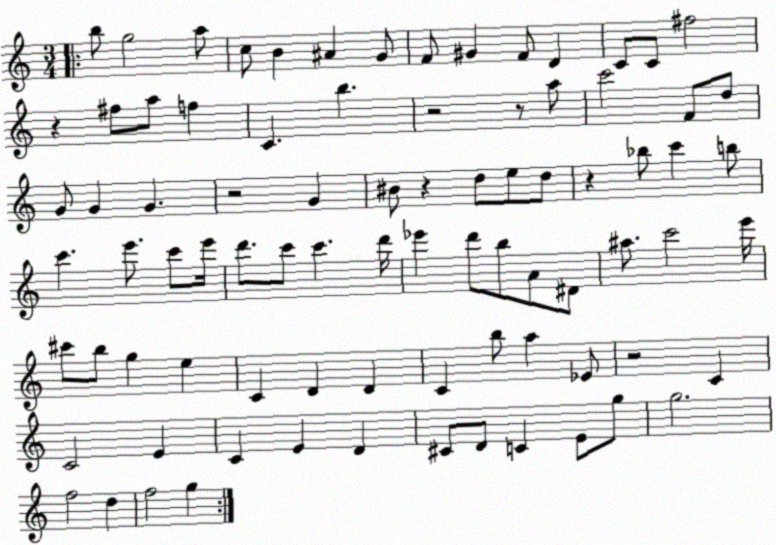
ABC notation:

X:1
T:
M:3/4
L:1/8
K:C
|: b g4 a | c B2 ^A2 G | F ^G2 F D2 | C C ^f4 |
z2 ^f a =f2 | C3 b3 | z4 z a | c'4 F d |
G G2 G3 | z4 G2 | ^B z2 d e d | z2 _b c'2 =b |
c'3 e'3/2 c' e'/2 | d'3/2 c' c'3 d'/2 | _e'2 d' b A ^D | ^a3/2 c'4 e'/2 |
^c' b g2 e2 | C2 D2 D2 | C2 b a2 _E | z4 C2 |
C4 E2 | C2 E2 D2 | ^C D =C2 E g | g6 |
f4 d2 | f4 g2 :|